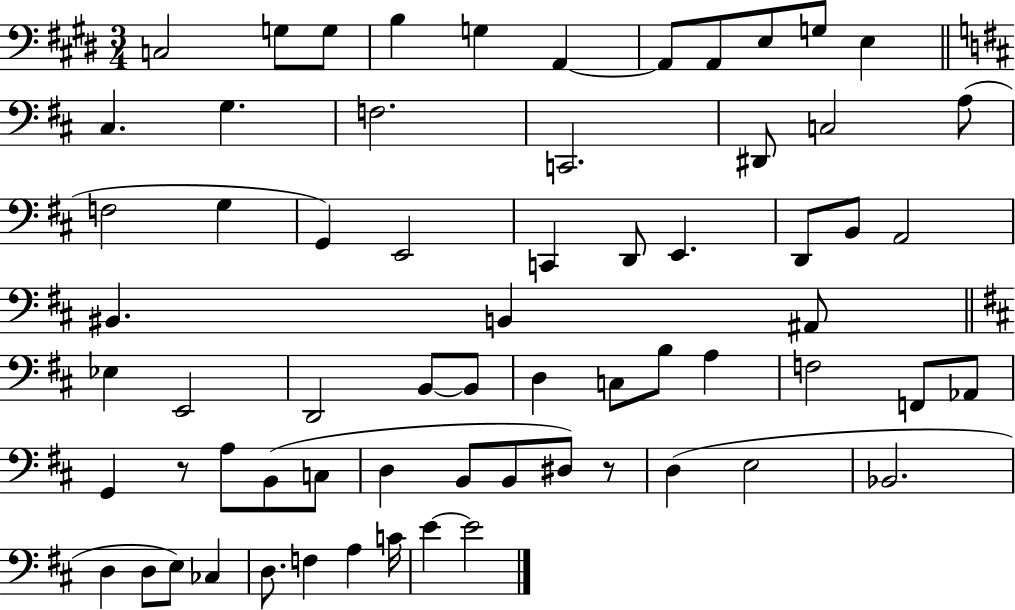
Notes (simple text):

C3/h G3/e G3/e B3/q G3/q A2/q A2/e A2/e E3/e G3/e E3/q C#3/q. G3/q. F3/h. C2/h. D#2/e C3/h A3/e F3/h G3/q G2/q E2/h C2/q D2/e E2/q. D2/e B2/e A2/h B#2/q. B2/q A#2/e Eb3/q E2/h D2/h B2/e B2/e D3/q C3/e B3/e A3/q F3/h F2/e Ab2/e G2/q R/e A3/e B2/e C3/e D3/q B2/e B2/e D#3/e R/e D3/q E3/h Bb2/h. D3/q D3/e E3/e Cb3/q D3/e. F3/q A3/q C4/s E4/q E4/h